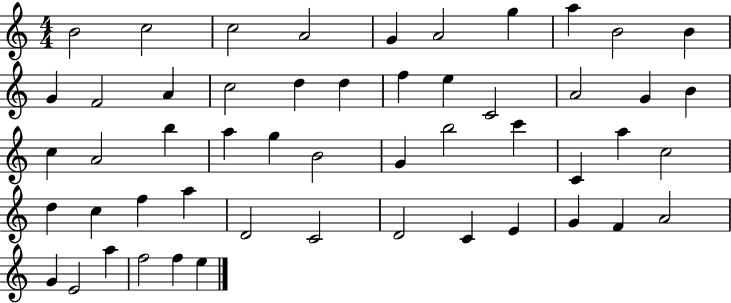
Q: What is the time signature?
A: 4/4